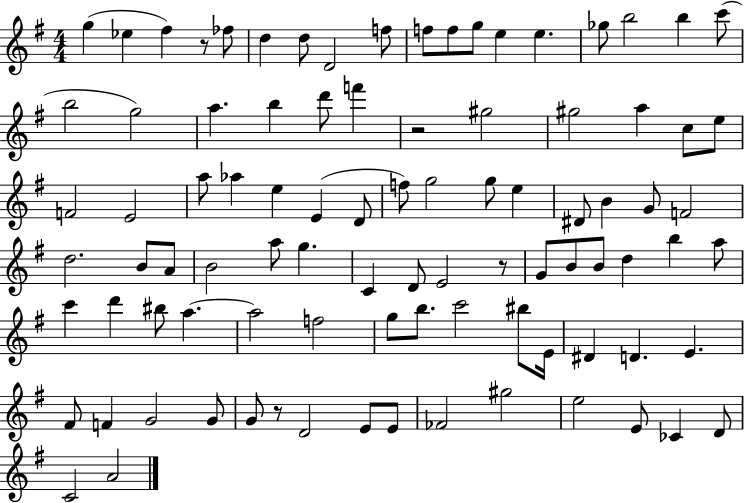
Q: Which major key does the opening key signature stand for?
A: G major